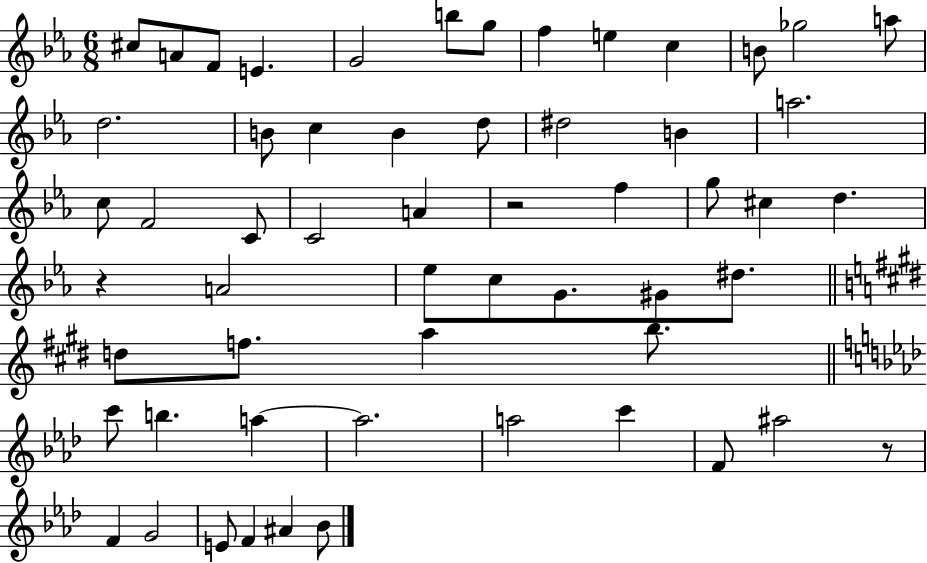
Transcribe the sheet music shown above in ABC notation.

X:1
T:
M:6/8
L:1/8
K:Eb
^c =A F =E3 | G4 =b g | f2 =e2 c2 | =B _g4 =a |
d6 | =B c2 =B2 d | ^d4 =B2 | =a6 |
c F4 C | C4 =A2 | z4 f2 | g ^c2 d3 |
z2 =A4 | e c G3/2 ^G ^d3/2 ||
K:E
=d =f3/2 a2 b3/2 ||
K:Ab
c' =b3 =a2- | =a6 | =a4 c'2 | F ^a4 z |
F2 G4 | =E F2 ^A2 B |]